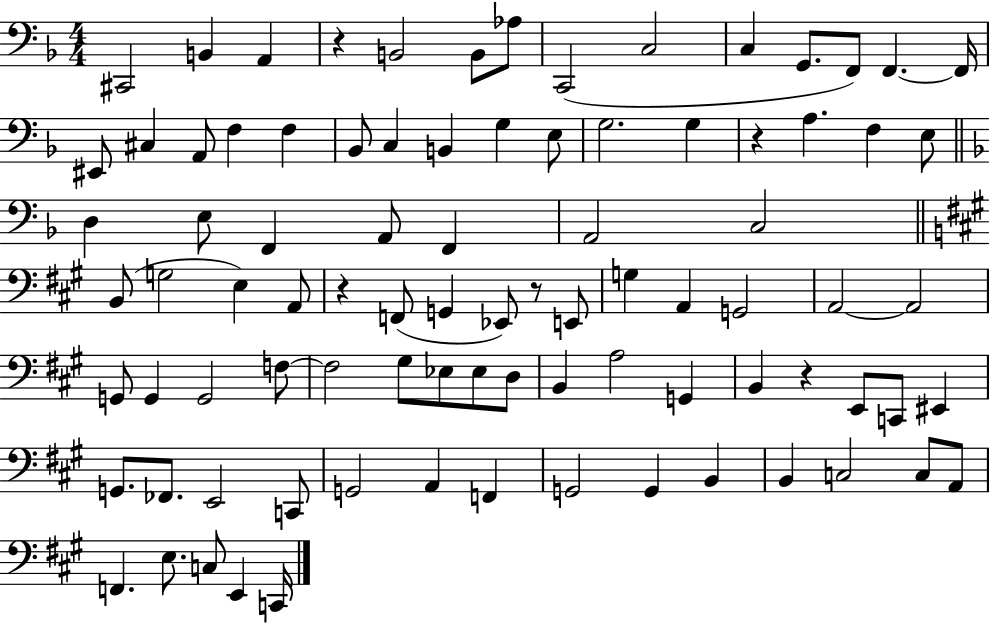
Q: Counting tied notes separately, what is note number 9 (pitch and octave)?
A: C3